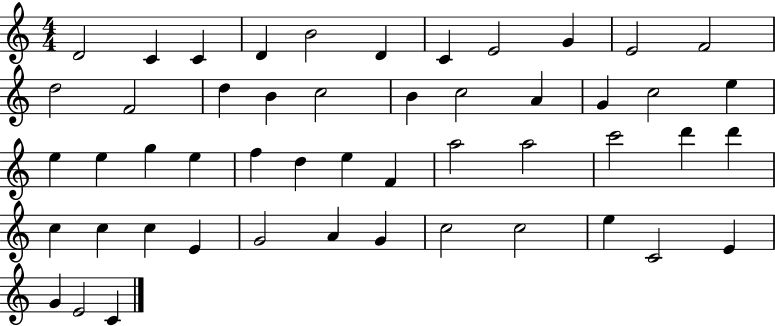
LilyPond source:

{
  \clef treble
  \numericTimeSignature
  \time 4/4
  \key c \major
  d'2 c'4 c'4 | d'4 b'2 d'4 | c'4 e'2 g'4 | e'2 f'2 | \break d''2 f'2 | d''4 b'4 c''2 | b'4 c''2 a'4 | g'4 c''2 e''4 | \break e''4 e''4 g''4 e''4 | f''4 d''4 e''4 f'4 | a''2 a''2 | c'''2 d'''4 d'''4 | \break c''4 c''4 c''4 e'4 | g'2 a'4 g'4 | c''2 c''2 | e''4 c'2 e'4 | \break g'4 e'2 c'4 | \bar "|."
}